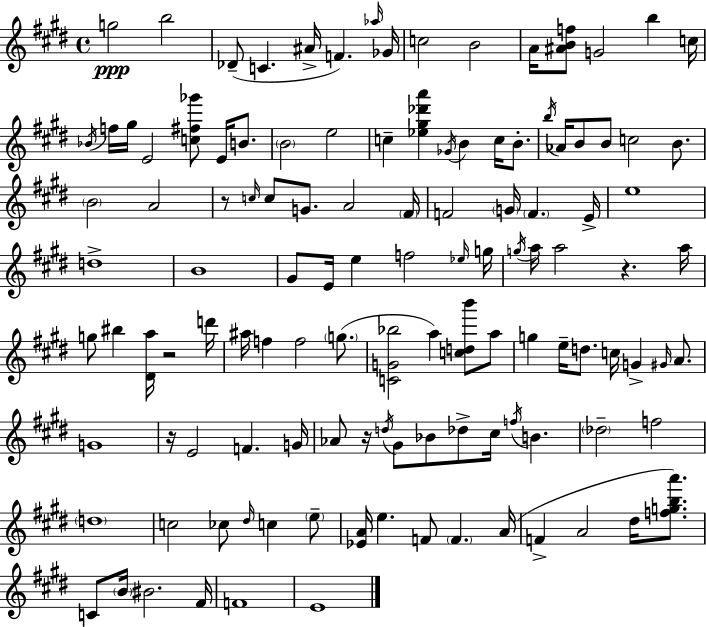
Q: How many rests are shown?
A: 5